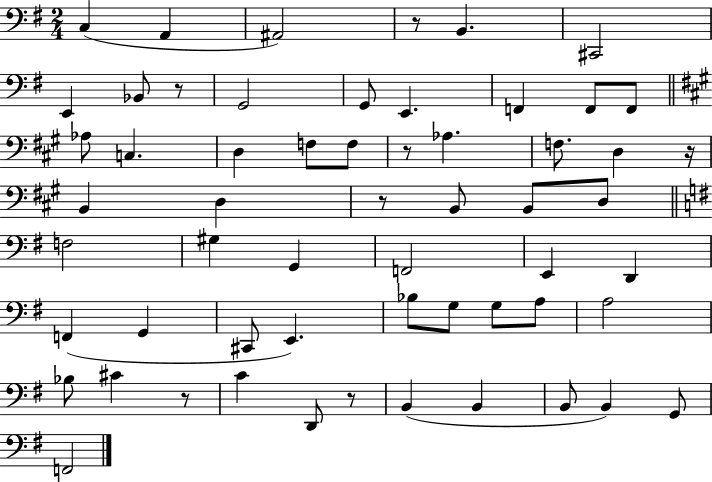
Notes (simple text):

C3/q A2/q A#2/h R/e B2/q. C#2/h E2/q Bb2/e R/e G2/h G2/e E2/q. F2/q F2/e F2/e Ab3/e C3/q. D3/q F3/e F3/e R/e Ab3/q. F3/e. D3/q R/s B2/q D3/q R/e B2/e B2/e D3/e F3/h G#3/q G2/q F2/h E2/q D2/q F2/q G2/q C#2/e E2/q. Bb3/e G3/e G3/e A3/e A3/h Bb3/e C#4/q R/e C4/q D2/e R/e B2/q B2/q B2/e B2/q G2/e F2/h